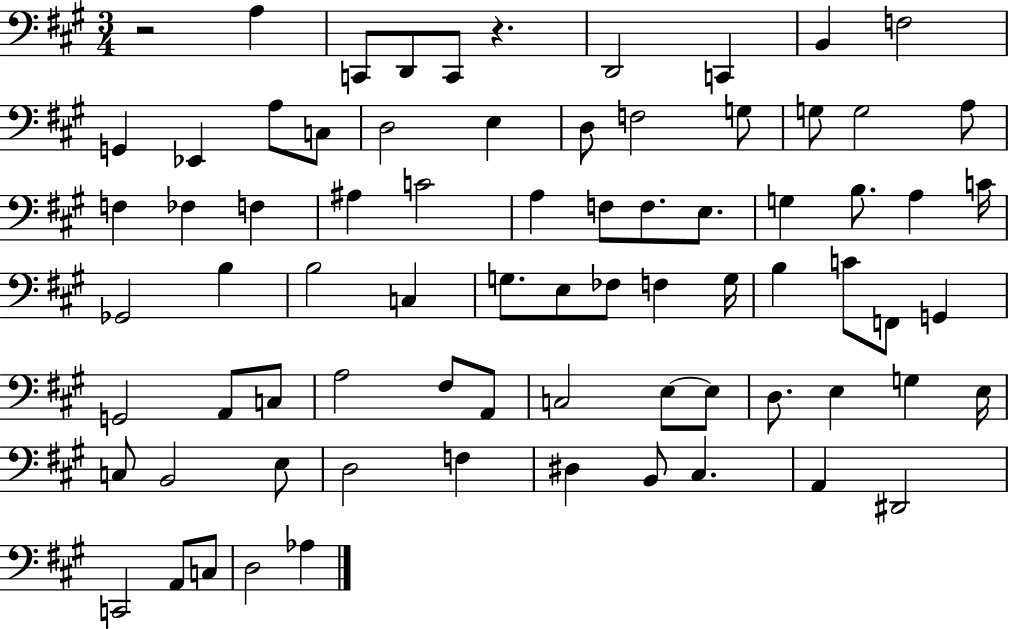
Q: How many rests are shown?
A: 2